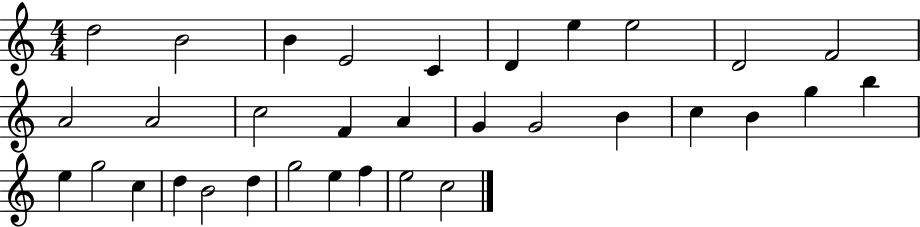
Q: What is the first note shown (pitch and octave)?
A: D5